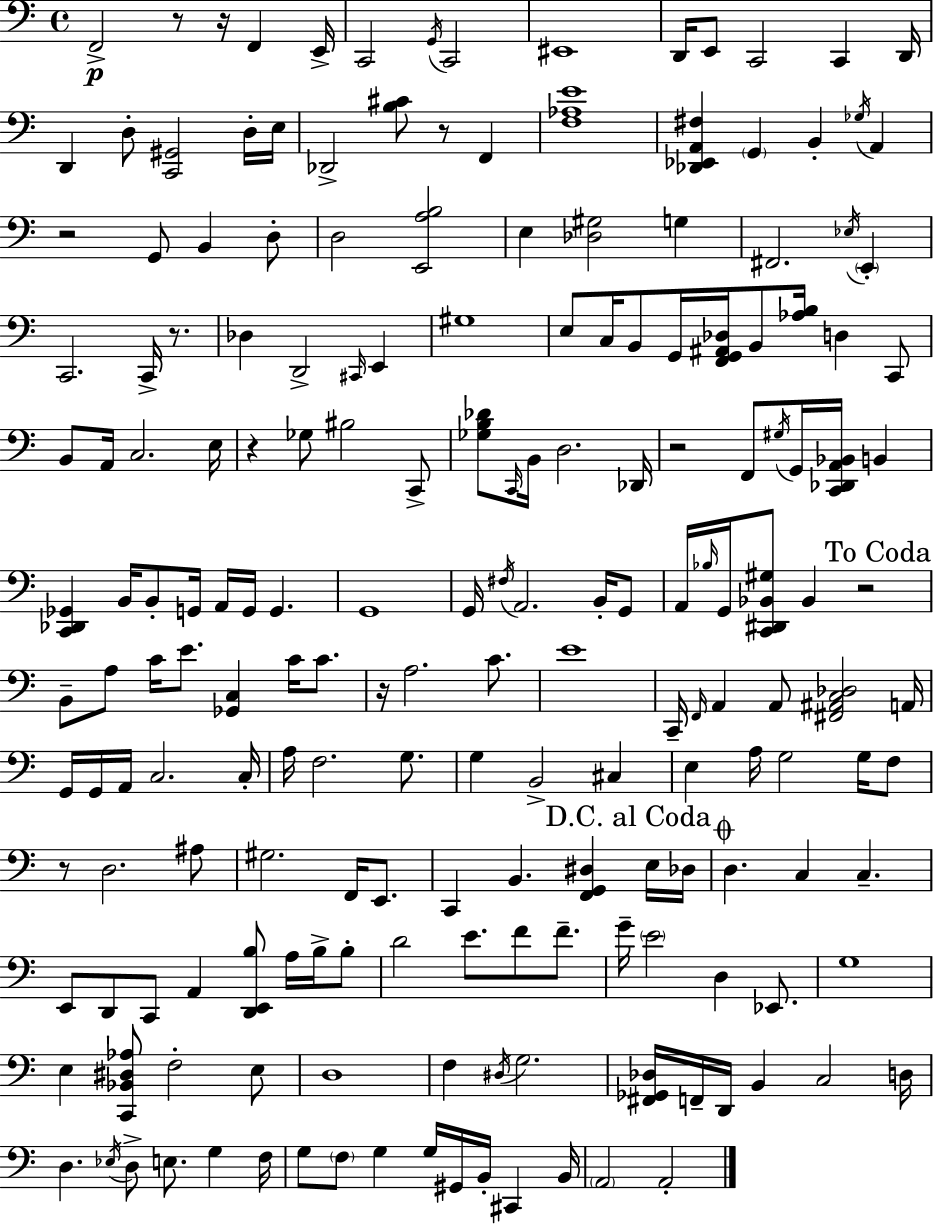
X:1
T:
M:C
L:1/8
K:C clef=bass
!p!!accent!F,,4 z z/2 F,,2 !accent!E,,/2 | C,,4 {/G,,/2} C,,4 | ^E,,8 | D,,/2 E,, C,,4 C,,2 D,,/2 |
D,,2 .D, [C,,^G,,]4 .D,/2 E,/2 | !accent!_D,,4 [B,^C] z F,,2 | [F,_A,E]8 | [_D,,_E,,A,,^F,]2 G,,2 .B,,2 {/_G,/2} A,,2 |
z4 G,, B,,2 .D, | D,4 [E,,A,B,]4 | E,2 [_D,^G,]4 =G,2 | ^F,,6 {/_E,/2} .=E,,2 |
C,,6 !accent!C,,/2 z3/2 | _D,2 !accent!=D,,4 {^C,,/2} E,,2 | ^G,8 | E, C,/2 B,, G,,/2 [F,,G,,^A,,_D,]/2 B,, [_A,B,]/2 =D,2 C,, |
B,, A,,/2 C,6 E,/2 | z2 _G, ^B,4 !accent!C,, | [_G,B,_D] {C,,/2} B,,/2 =D,6 _D,,/2 | z4 F,, {/^G,/2} =G,,/2 [C,,_D,,A,,_B,,]/2 =B,,2 |
[C,,_D,,_G,,]2 B,,/2 .B,, =G,,/2 A,,/2 =G,,/2 =G,,3 | G,,8 | G,,/2 {/^F,/2} A,,6 .B,,/2 G,, | A,,/2 {_B,/2} G,,/2 [C,,^D,,_B,,^G,] _B,,2 z4 "^To Coda"|
!tenuto!B,, A, C/2 E3/2 [_G,,C,]2 C/2 C3/2 | z/2 A,6 C3/2 | E8 | !tenuto!C,,/2 {F,,/2} A,,2 A,, [^F,,^A,,C,_D,]4 =A,,/2 |
G,,/2 G,,/2 A,,/2 C,6 .C,/2 | A,/2 F,6 G,3/2 | G,2 !accent!B,,4 ^C,2 | E,2 A,/2 G,4 G,/2 F, |
z D,6 ^A, | ^G,6 F,,/2 E,,3/2 | C,,2 B,,3 [F,,G,,^D,]2 E,/2 _D,/2 "^D.C. al Coda"| !coda!D,3 C,2 !tenuto!C,3 |
E,, D,, C,, A,,2 [D,,E,,B,] A,/2 !accent!B,/2 .B, | D4 E3/2 F !tenuto!F3/2 | !tenuto!G/2 E4 D,2 _E,,3/2 | G,8 |
E,2 [C,,_B,,^D,_A,] .F,4 E, | D,8 | F,2 {/^D,/2} G,6 | [^F,,_G,,_D,]/2 !tenuto!=F,,/2 =D,,/2 B,,2 C,4 =D,/2 |
D,3 {/_E,/2} !accent!D, =E,3/2 G,2 F,/2 | G, F, G,2 G,/2 ^G,,/2 .B,,/2 ^C,,2 B,,/2 | A,,4 .A,,4 |]